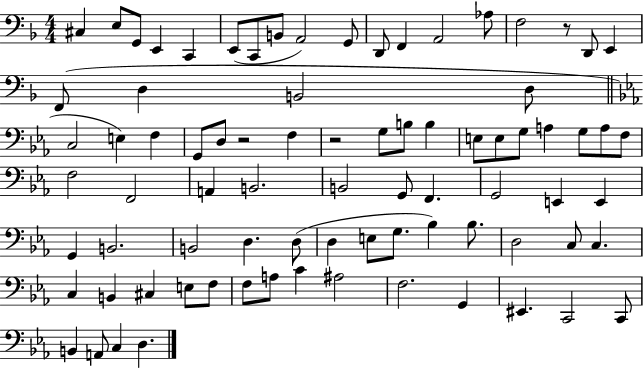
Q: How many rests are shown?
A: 3